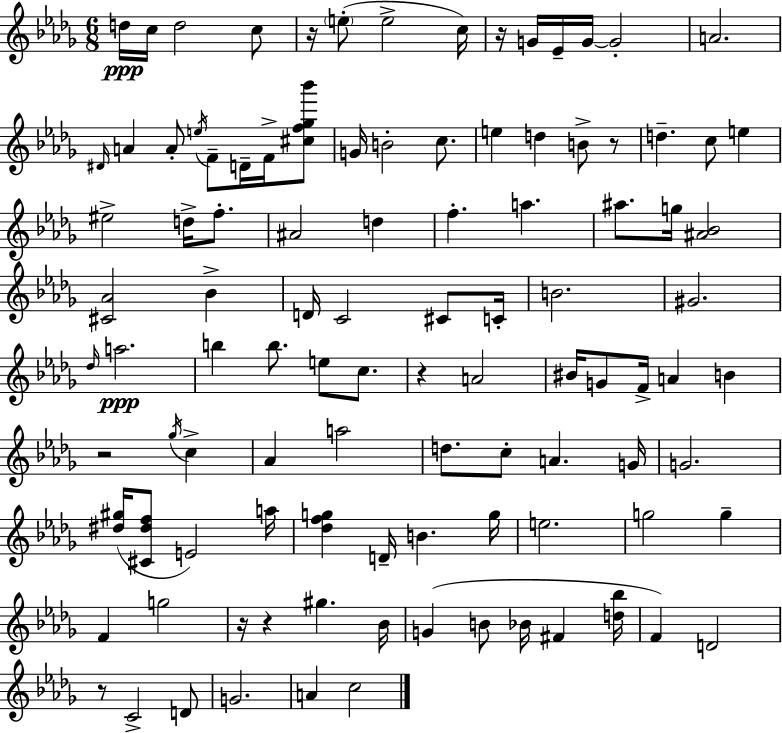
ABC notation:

X:1
T:
M:6/8
L:1/8
K:Bbm
!ppp!=d/2 c/2 =d4 c | z/2 (.=e !accent!=e4 c/2) | z/2 =G/2 !tenuto!E/2 =G/2- .=G4 | =A6 |
{^D/2} =A2 .=A {/=e/2} !tenuto!F !tenuto!=D/2 !accent!F/2 [^cfgb'] | =G/2 .=B4 c3/2 | =e2 =d2 !accent!=B z | !tenuto!=d3 c =e2 |
!accent!^e4 !accent!=d/2 .f3/2 | ^A4 =d2 | .f3 =a3 | ^a3/2 =g/2 [^AB]4 |
[^CA]4 !accent!B2 | =D/2 C4 ^C .=C/2 | =B6 | ^G6 |
{d/2} !ppp!=a6 | =b2 =b3/2 =e c3/2 | z2 =A4 | ^B/2 =G !accent!F/2 =A2 =B2 |
z4 {/g/2} !accent!c2 | A2 =a4 | =d3/2 .c =A3 =G/2 | =G6 |
([^d^g]/2 [^C^df] =E4) =a/2 | [df=g]2 !tenuto!=D/2 =B3 =g/2 | =e6 | =g4 !tenuto!=g2 |
F2 =g4 | z/2 z2 ^g3 B/2 | (=G2 =B _B/2 ^F2 [=d_b]/2 | F2) =D4 |
z !accent!C4 =D | =G6 | =A2 c4 |]